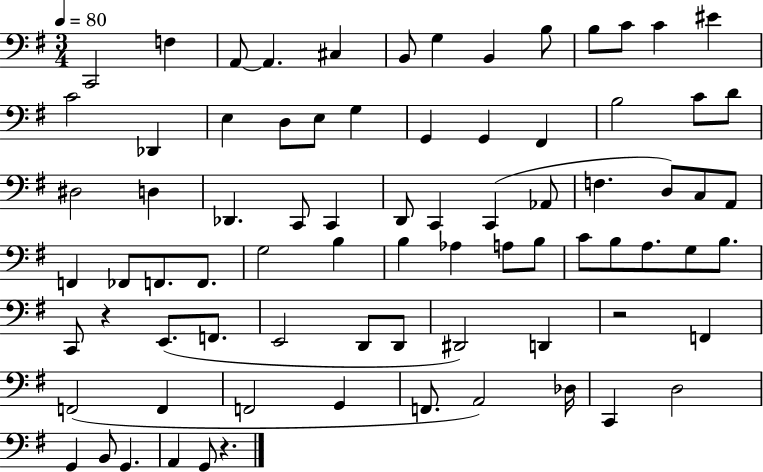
C2/h F3/q A2/e A2/q. C#3/q B2/e G3/q B2/q B3/e B3/e C4/e C4/q E#4/q C4/h Db2/q E3/q D3/e E3/e G3/q G2/q G2/q F#2/q B3/h C4/e D4/e D#3/h D3/q Db2/q. C2/e C2/q D2/e C2/q C2/q Ab2/e F3/q. D3/e C3/e A2/e F2/q Fb2/e F2/e. F2/e. G3/h B3/q B3/q Ab3/q A3/e B3/e C4/e B3/e A3/e. G3/e B3/e. C2/e R/q E2/e. F2/e. E2/h D2/e D2/e D#2/h D2/q R/h F2/q F2/h F2/q F2/h G2/q F2/e. A2/h Db3/s C2/q D3/h G2/q B2/e G2/q. A2/q G2/e R/q.